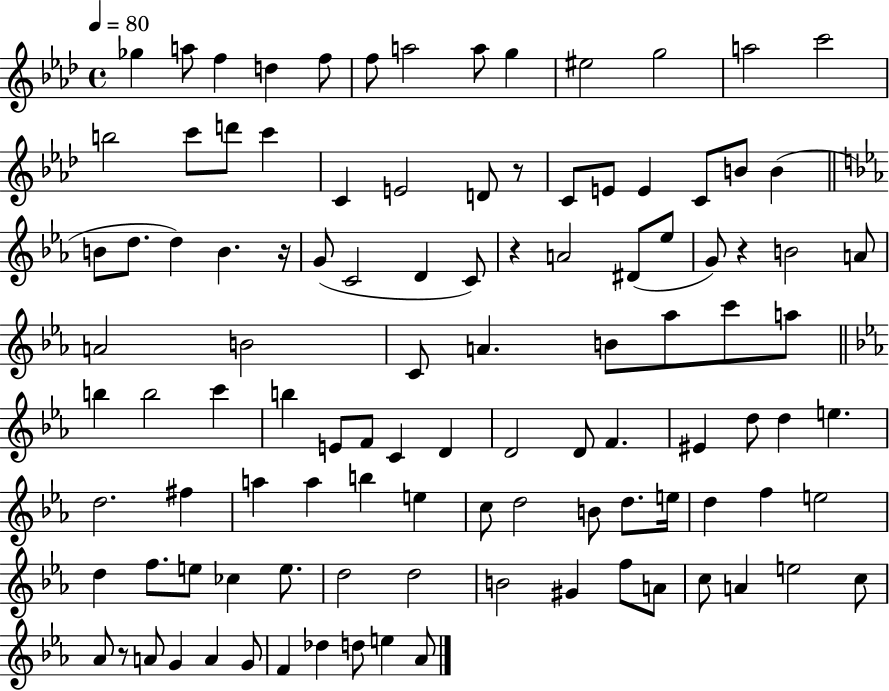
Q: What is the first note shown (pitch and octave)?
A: Gb5